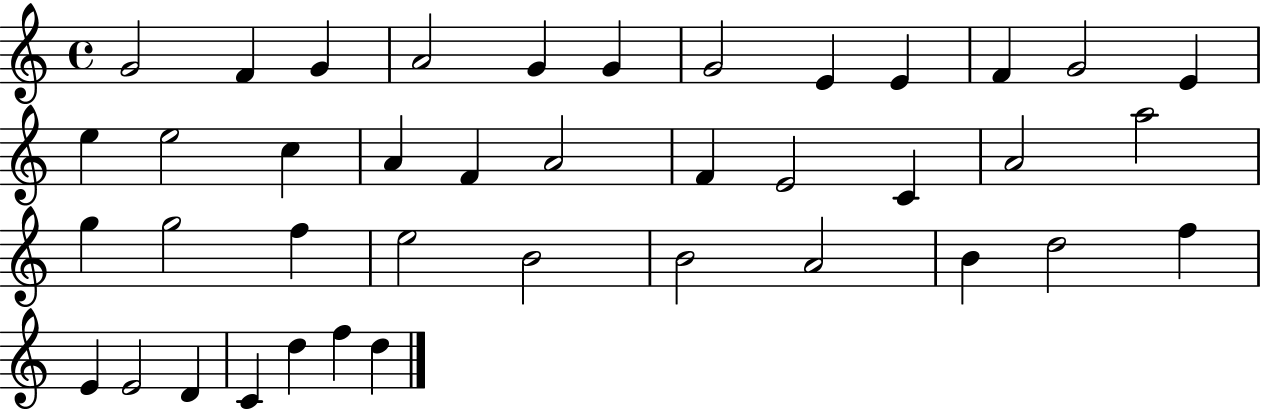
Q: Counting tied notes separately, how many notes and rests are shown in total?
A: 40